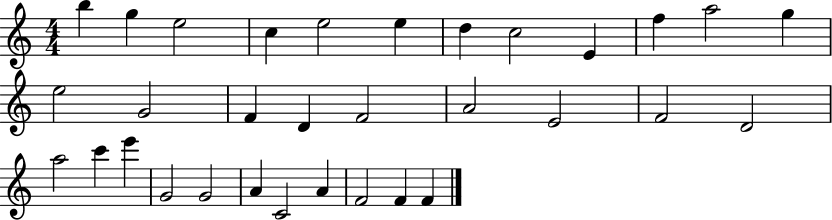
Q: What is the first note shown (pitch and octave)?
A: B5